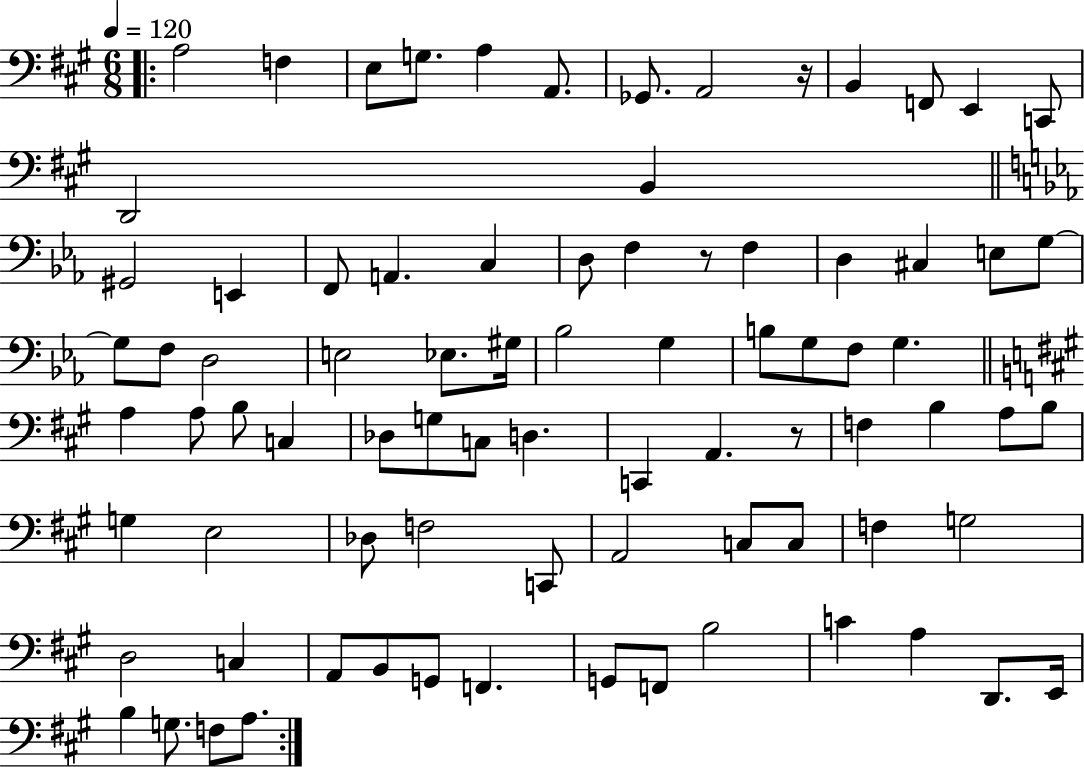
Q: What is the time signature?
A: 6/8